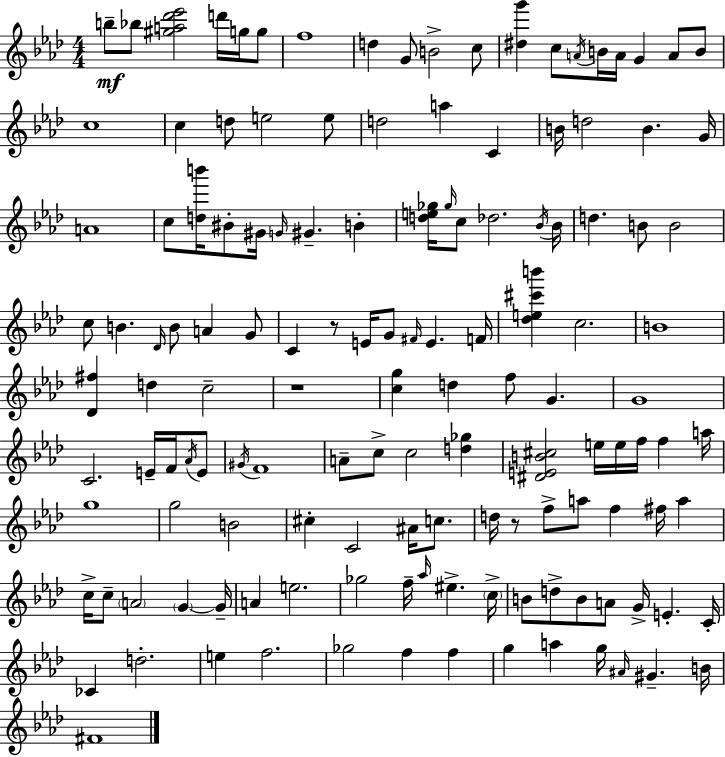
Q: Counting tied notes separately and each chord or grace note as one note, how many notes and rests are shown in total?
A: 137